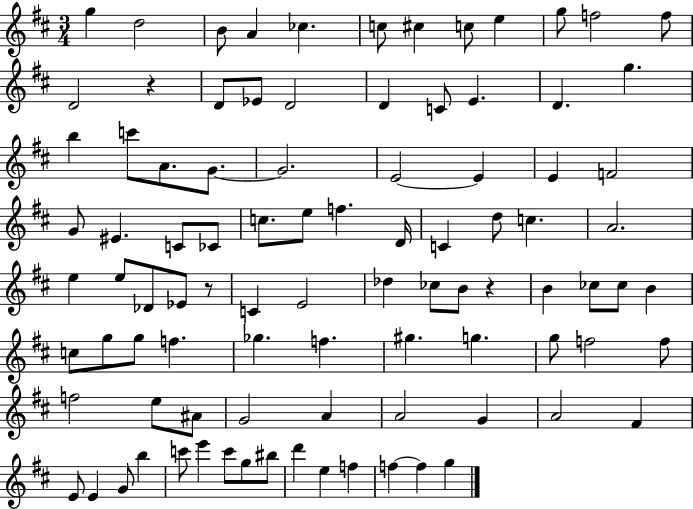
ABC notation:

X:1
T:
M:3/4
L:1/8
K:D
g2 d4 | B A2 _c3 | =c ^c2 =c e2 | g =f4 =f |
D4 z2 | D _E D4 | D2 =C E3 | D3 g3 |
b2 =c' A3/2 G3/2- | G6 | E4- E2 | E2 =F4 |
G ^E3 =C _C | =c3/2 e =f3 D/2 | =C2 d =c3 | A6 |
e2 e _D _E z | =C2 E4 | _d2 _c B z2 | B2 _c _c B2 |
=c g g =f3 | _g3 =f3 | ^g3 =g3 | g =f4 =f |
=f4 e ^A | G4 A2 | A4 G2 | A4 F2 |
E E2 G b2 | =c' e'2 =c' g ^b | d'2 e2 =f2 | =f2- =f2 g2 |]